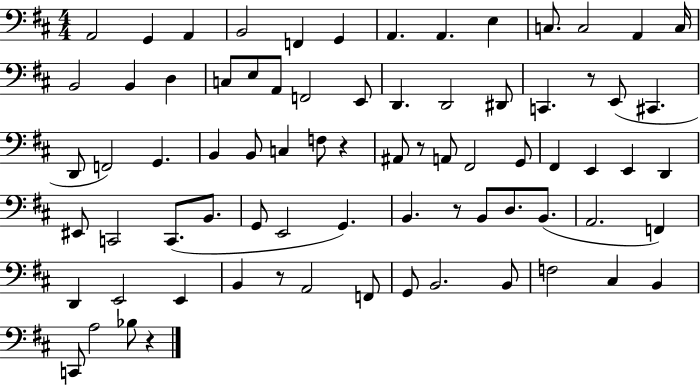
A2/h G2/q A2/q B2/h F2/q G2/q A2/q. A2/q. E3/q C3/e. C3/h A2/q C3/s B2/h B2/q D3/q C3/e E3/e A2/e F2/h E2/e D2/q. D2/h D#2/e C2/q. R/e E2/e C#2/q. D2/e F2/h G2/q. B2/q B2/e C3/q F3/e R/q A#2/e R/e A2/e F#2/h G2/e F#2/q E2/q E2/q D2/q E#2/e C2/h C2/e. B2/e. G2/e E2/h G2/q. B2/q. R/e B2/e D3/e. B2/e. A2/h. F2/q D2/q E2/h E2/q B2/q R/e A2/h F2/e G2/e B2/h. B2/e F3/h C#3/q B2/q C2/e A3/h Bb3/e R/q